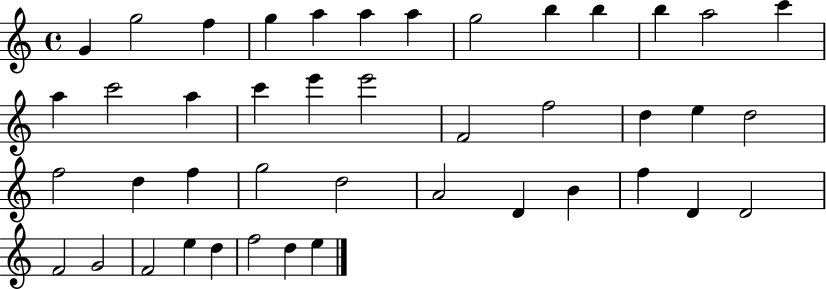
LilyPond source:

{
  \clef treble
  \time 4/4
  \defaultTimeSignature
  \key c \major
  g'4 g''2 f''4 | g''4 a''4 a''4 a''4 | g''2 b''4 b''4 | b''4 a''2 c'''4 | \break a''4 c'''2 a''4 | c'''4 e'''4 e'''2 | f'2 f''2 | d''4 e''4 d''2 | \break f''2 d''4 f''4 | g''2 d''2 | a'2 d'4 b'4 | f''4 d'4 d'2 | \break f'2 g'2 | f'2 e''4 d''4 | f''2 d''4 e''4 | \bar "|."
}